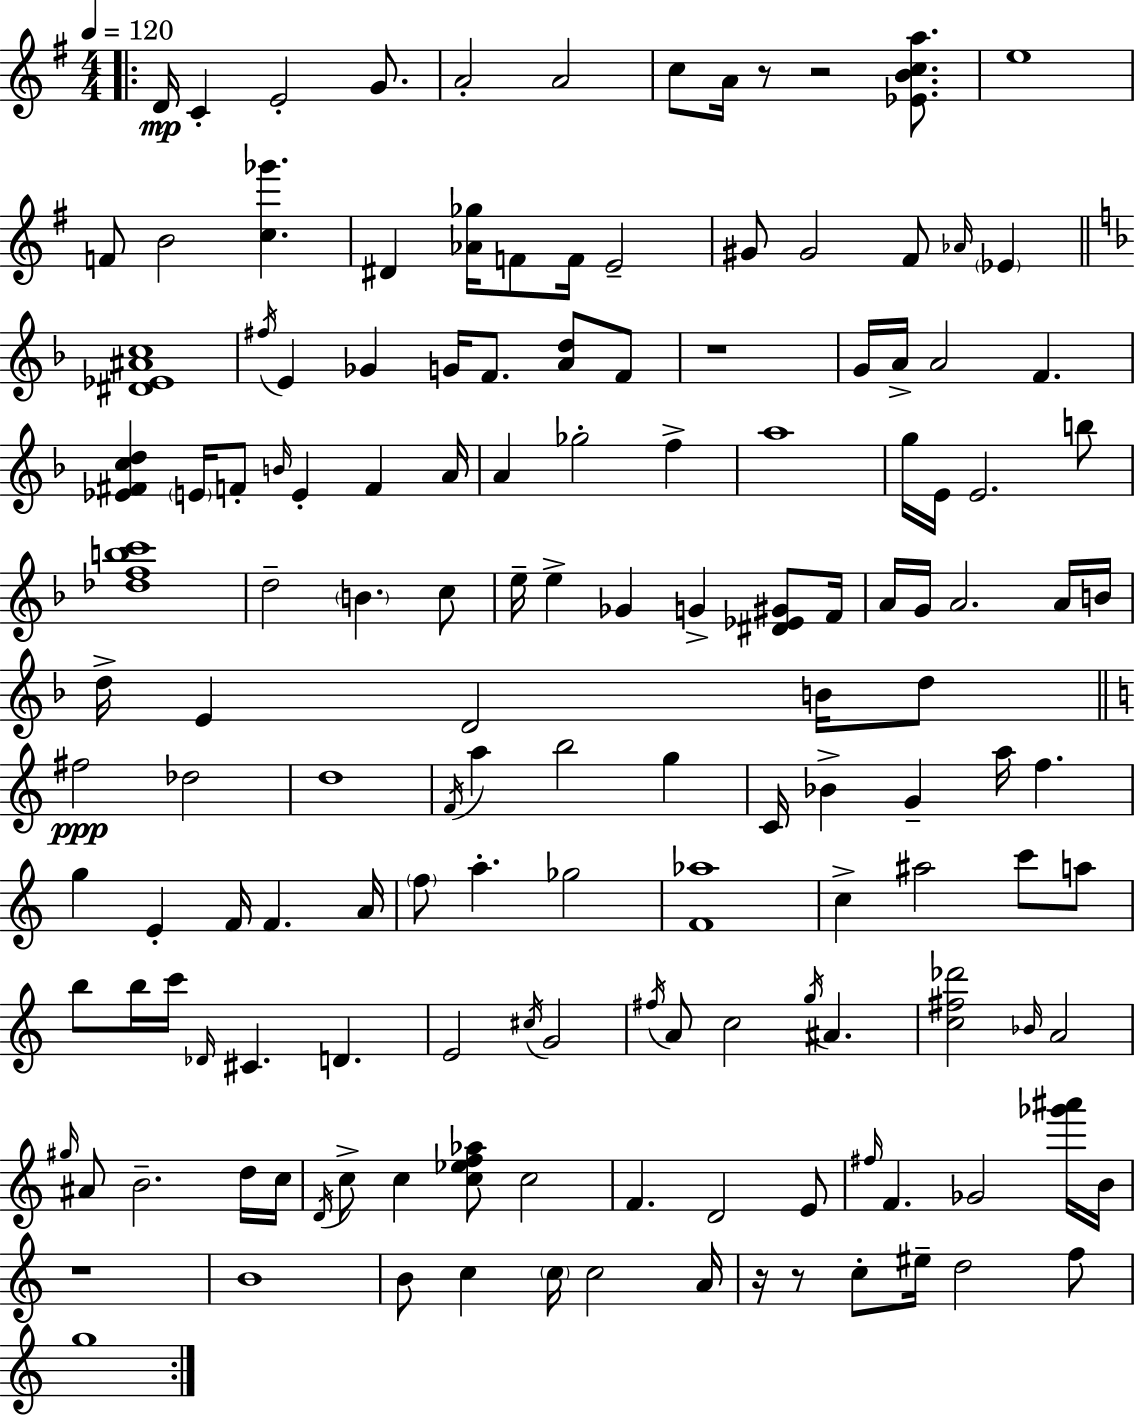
{
  \clef treble
  \numericTimeSignature
  \time 4/4
  \key e \minor
  \tempo 4 = 120
  \repeat volta 2 { \bar ".|:" d'16\mp c'4-. e'2-. g'8. | a'2-. a'2 | c''8 a'16 r8 r2 <ees' b' c'' a''>8. | e''1 | \break f'8 b'2 <c'' ges'''>4. | dis'4 <aes' ges''>16 f'8 f'16 e'2-- | gis'8 gis'2 fis'8 \grace { aes'16 } \parenthesize ees'4 | \bar "||" \break \key f \major <dis' ees' ais' c''>1 | \acciaccatura { fis''16 } e'4 ges'4 g'16 f'8. <a' d''>8 f'8 | r1 | g'16 a'16-> a'2 f'4. | \break <ees' fis' c'' d''>4 \parenthesize e'16 f'8-. \grace { b'16 } e'4-. f'4 a'16 | a'4 ges''2-. f''4-> | a''1 | g''16 e'16 e'2. b''8 | \break <des'' f'' b'' c'''>1 | d''2-- \parenthesize b'4. c''8 | e''16-- e''4-> ges'4 g'4-> <dis' ees' gis'>8 f'16 | a'16 g'16 a'2. a'16 b'16 | \break d''16-> e'4 d'2 b'16 d''8 | \bar "||" \break \key c \major fis''2\ppp des''2 | d''1 | \acciaccatura { f'16 } a''4 b''2 g''4 | c'16 bes'4-> g'4-- a''16 f''4. | \break g''4 e'4-. f'16 f'4. a'16 | \parenthesize f''8 a''4.-. ges''2 | <f' aes''>1 | c''4-> ais''2 c'''8 a''8 | \break b''8 b''16 c'''16 \grace { des'16 } cis'4. d'4. | e'2 \acciaccatura { cis''16 } g'2 | \acciaccatura { fis''16 } a'8 c''2 \acciaccatura { g''16 } ais'4. | <c'' fis'' des'''>2 \grace { bes'16 } a'2 | \break \grace { gis''16 } ais'8 b'2.-- d''16 c''16 | \acciaccatura { d'16 } c''8-> c''4 <c'' ees'' f'' aes''>8 c''2 | f'4. d'2 e'8 | \grace { fis''16 } f'4. ges'2 <ges''' ais'''>16 b'16 | \break r1 | b'1 | b'8 c''4 \parenthesize c''16 c''2 a'16 | r16 r8 c''8-. eis''16-- d''2 f''8 | \break g''1 | }
}